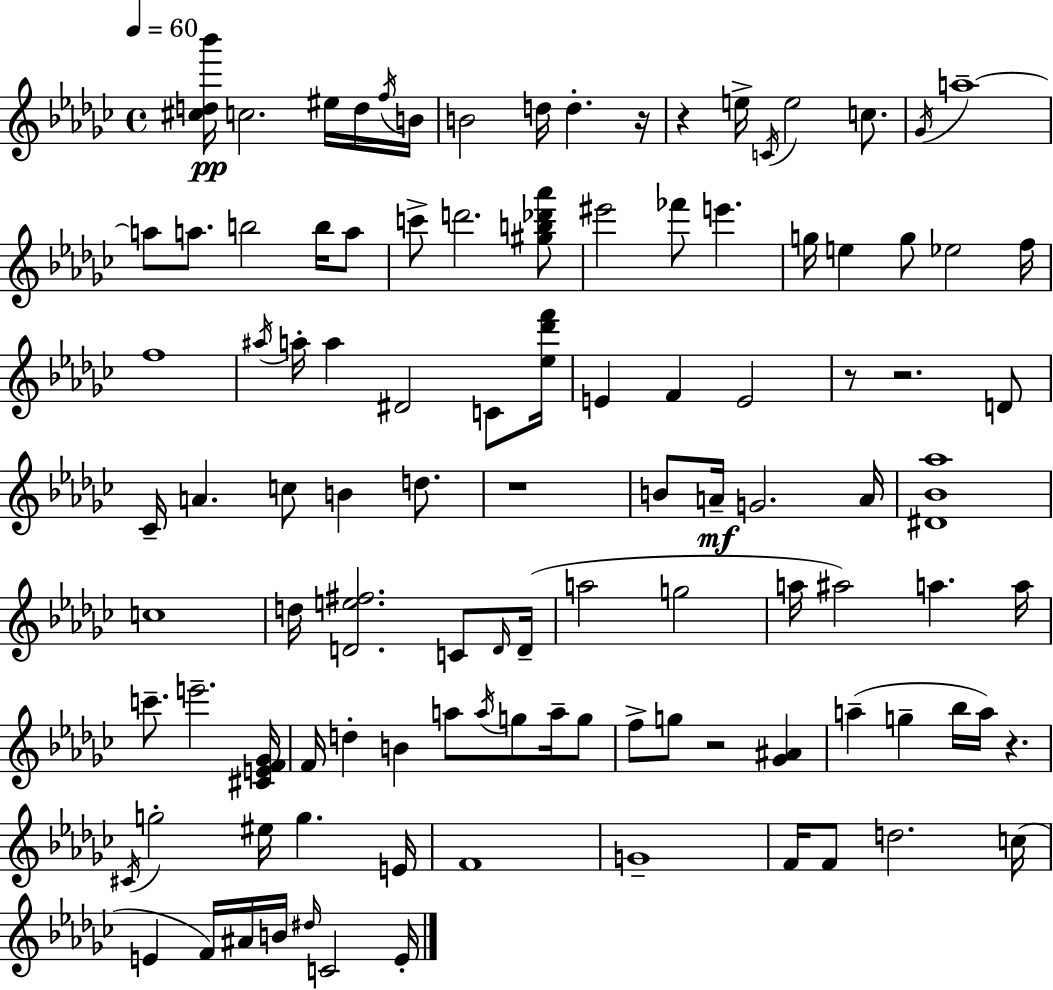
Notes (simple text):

[C#5,D5,Bb6]/s C5/h. E#5/s D5/s {F5/s} B4/s B4/h D5/s D5/q. R/s R/q E5/s {C4/s} E5/h C5/e. {Gb4/s} A5/w A5/e A5/e. B5/h B5/s A5/e C6/e D6/h. [G#5,B5,Db6,Ab6]/e E#6/h Fb6/e E6/q. G5/s E5/q G5/e Eb5/h F5/s F5/w {A#5/s} A5/s A5/q D#4/h C4/e [Eb5,Db6,F6]/s E4/q F4/q E4/h R/e R/h. D4/e Cb4/s A4/q. C5/e B4/q D5/e. R/w B4/e A4/s G4/h. A4/s [D#4,Bb4,Ab5]/w C5/w D5/s [D4,E5,F#5]/h. C4/e {D4/s} D4/s A5/h G5/h A5/s A#5/h A5/q. A5/s C6/e. E6/h. [C#4,E4,F4,Gb4]/s F4/s D5/q B4/q A5/e {A5/s} G5/e A5/s G5/e F5/e G5/e R/h [Gb4,A#4]/q A5/q G5/q Bb5/s A5/s R/q. {C#4/s} G5/h E#5/s G5/q. E4/s F4/w G4/w F4/s F4/e D5/h. C5/s E4/q F4/s A#4/s B4/s {D#5/s} C4/h E4/s